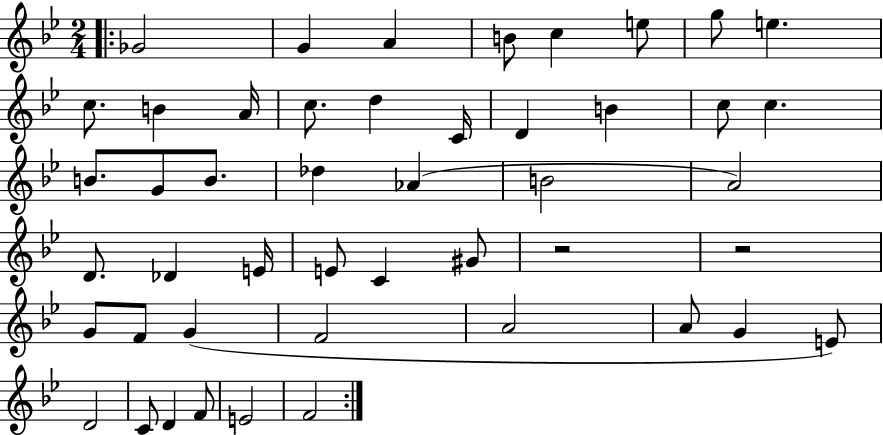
{
  \clef treble
  \numericTimeSignature
  \time 2/4
  \key bes \major
  \repeat volta 2 { \bar ".|:" ges'2 | g'4 a'4 | b'8 c''4 e''8 | g''8 e''4. | \break c''8. b'4 a'16 | c''8. d''4 c'16 | d'4 b'4 | c''8 c''4. | \break b'8. g'8 b'8. | des''4 aes'4( | b'2 | a'2) | \break d'8. des'4 e'16 | e'8 c'4 gis'8 | r2 | r2 | \break g'8 f'8 g'4( | f'2 | a'2 | a'8 g'4 e'8) | \break d'2 | c'8 d'4 f'8 | e'2 | f'2 | \break }
}